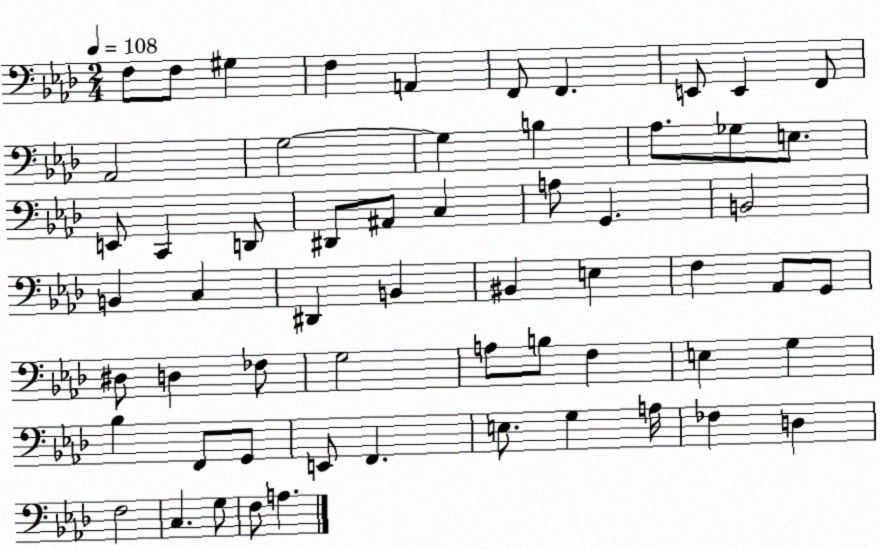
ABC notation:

X:1
T:
M:2/4
L:1/8
Q:1/4=108
K:Ab clef=bass
F, F, ^G,2 | F,2 =A,,2 | F,, F,,3 | =E,, =E,,2 F,, |
A,,4 | G,4- | G,2 =B,2 | A,3/2 _G, =E,3/2 |
=E,, C,,2 =D,, | ^D,, ^A,, C,2 | =A, G,,3 | =B,,4 |
=B,,2 C,2 | ^D,,2 =B,,2 | ^B,,2 =E,2 | F,2 A,, G,, |
^D, =D,2 _F, | G,4 | =A, =B, F,2 | =E,2 G,2 |
B,2 F,, G,, | =E,, F,,3 | =E,3/2 G,2 =A,/2 | _F,2 =D,2 |
F,4 | C,3 G, | F, =A,3 |]